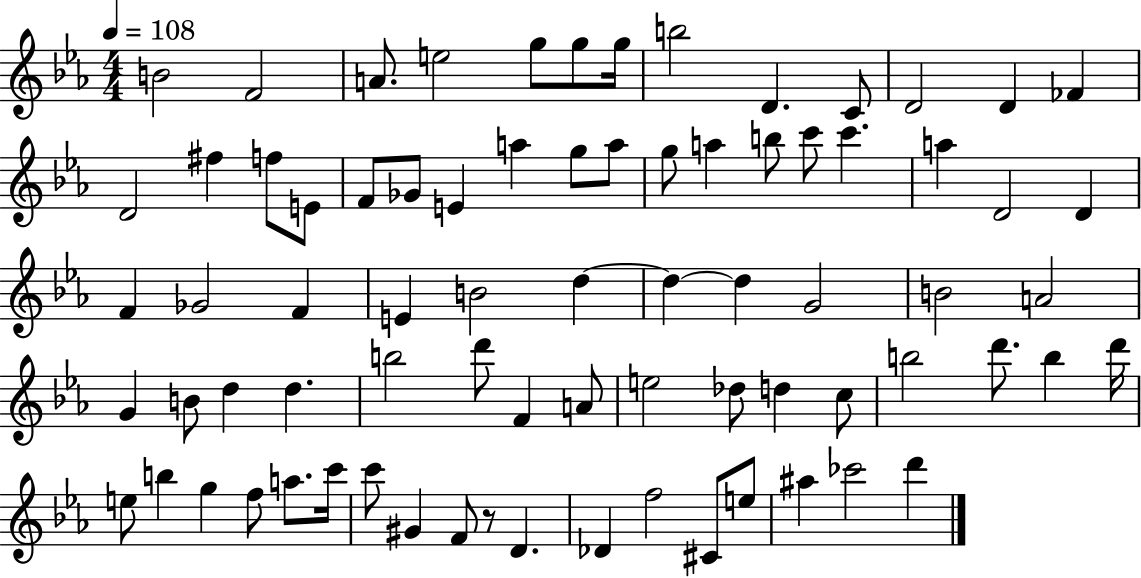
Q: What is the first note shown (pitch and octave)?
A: B4